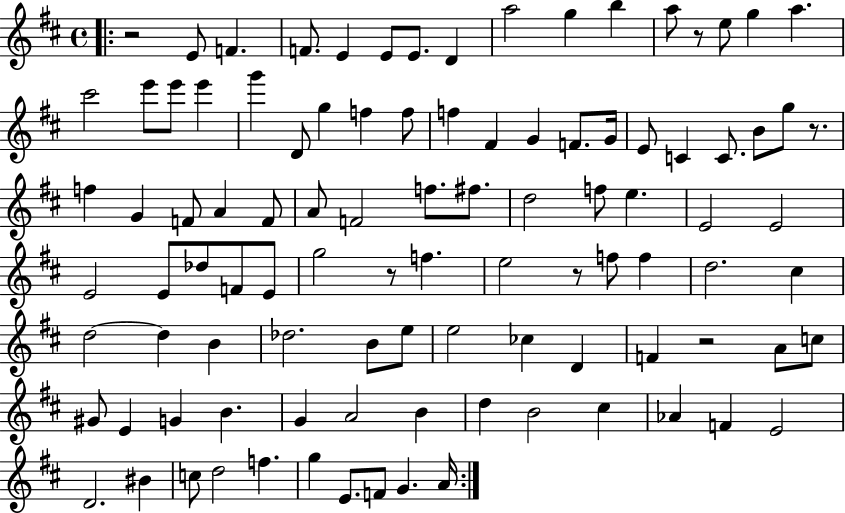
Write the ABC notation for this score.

X:1
T:
M:C
L:1/8
K:D
|: z4 E =F3 | =F3/2 E2 E E3/2 D2 | a4 g2 b2 | a z e g2 a3 |
c'4 e' e' e'2 | g'2 D g2 =f2 =f | =f2 ^F2 G2 =F3/2 G/2 | E =C2 =C3/2 B g z3/2 |
=f2 G2 =F A2 =F | A =F4 =f3/2 ^f3/2 | d4 =f e3 | E4 E4 |
E4 E _d =F E | g4 z =f3 | e4 z =f =f2 | d6 c2 |
d4- d2 B2 | _d6 B e | e4 _c2 D2 | =F2 z4 A =c |
^G E2 =G2 B3 | G2 A4 B2 | d2 B4 c2 | _A2 =F2 E4 |
D6 ^B2 | =c d4 =f3 | g2 E3/2 =F G3 A/2 :|